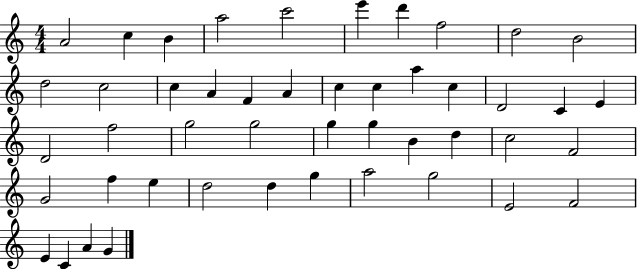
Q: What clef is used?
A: treble